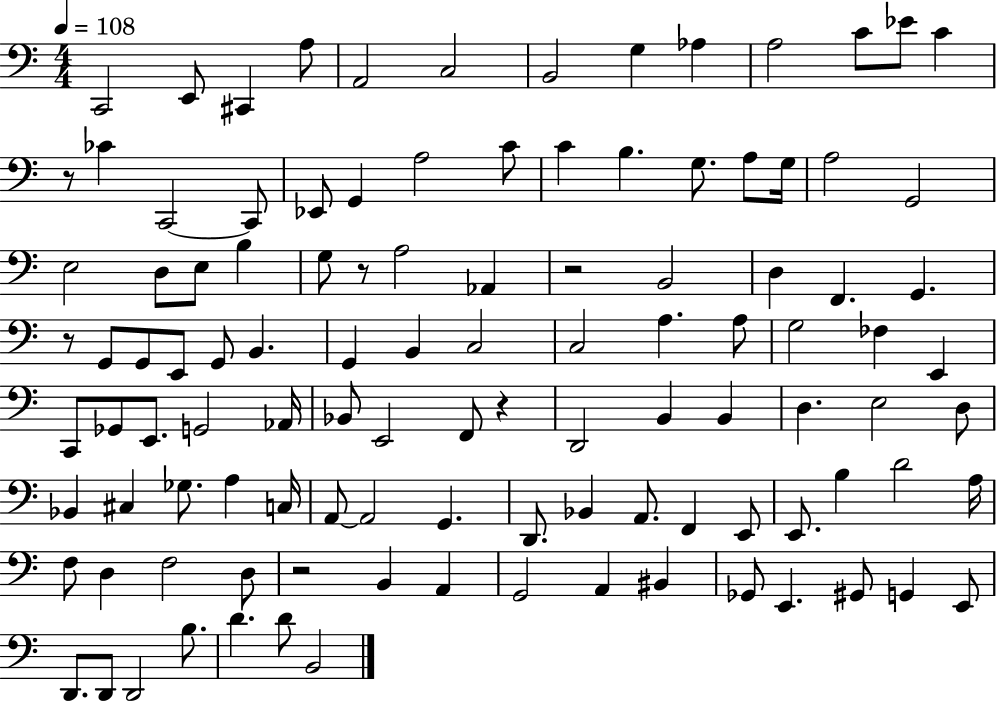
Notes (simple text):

C2/h E2/e C#2/q A3/e A2/h C3/h B2/h G3/q Ab3/q A3/h C4/e Eb4/e C4/q R/e Cb4/q C2/h C2/e Eb2/e G2/q A3/h C4/e C4/q B3/q. G3/e. A3/e G3/s A3/h G2/h E3/h D3/e E3/e B3/q G3/e R/e A3/h Ab2/q R/h B2/h D3/q F2/q. G2/q. R/e G2/e G2/e E2/e G2/e B2/q. G2/q B2/q C3/h C3/h A3/q. A3/e G3/h Fb3/q E2/q C2/e Gb2/e E2/e. G2/h Ab2/s Bb2/e E2/h F2/e R/q D2/h B2/q B2/q D3/q. E3/h D3/e Bb2/q C#3/q Gb3/e. A3/q C3/s A2/e A2/h G2/q. D2/e. Bb2/q A2/e. F2/q E2/e E2/e. B3/q D4/h A3/s F3/e D3/q F3/h D3/e R/h B2/q A2/q G2/h A2/q B#2/q Gb2/e E2/q. G#2/e G2/q E2/e D2/e. D2/e D2/h B3/e. D4/q. D4/e B2/h